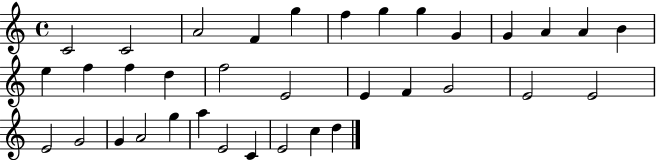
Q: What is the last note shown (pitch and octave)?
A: D5